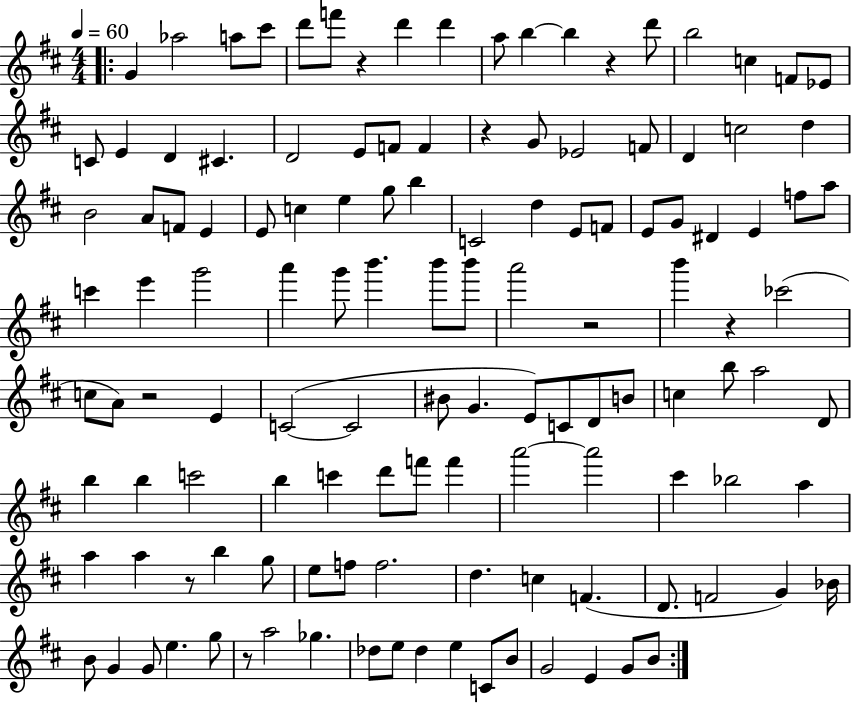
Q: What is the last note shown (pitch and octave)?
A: B4